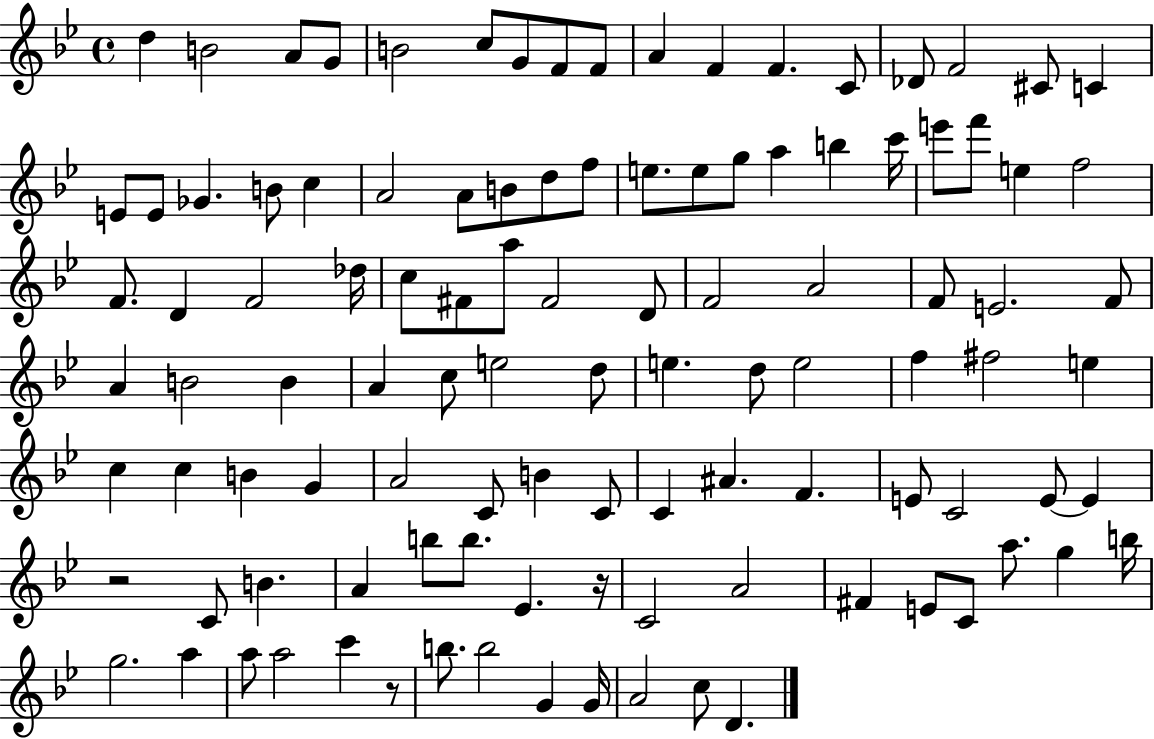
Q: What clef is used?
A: treble